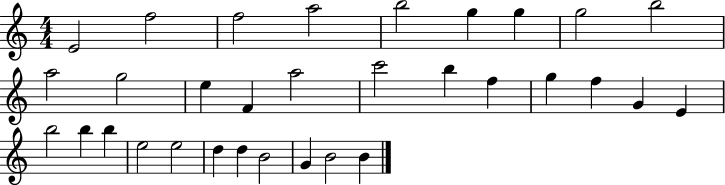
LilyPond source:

{
  \clef treble
  \numericTimeSignature
  \time 4/4
  \key c \major
  e'2 f''2 | f''2 a''2 | b''2 g''4 g''4 | g''2 b''2 | \break a''2 g''2 | e''4 f'4 a''2 | c'''2 b''4 f''4 | g''4 f''4 g'4 e'4 | \break b''2 b''4 b''4 | e''2 e''2 | d''4 d''4 b'2 | g'4 b'2 b'4 | \break \bar "|."
}